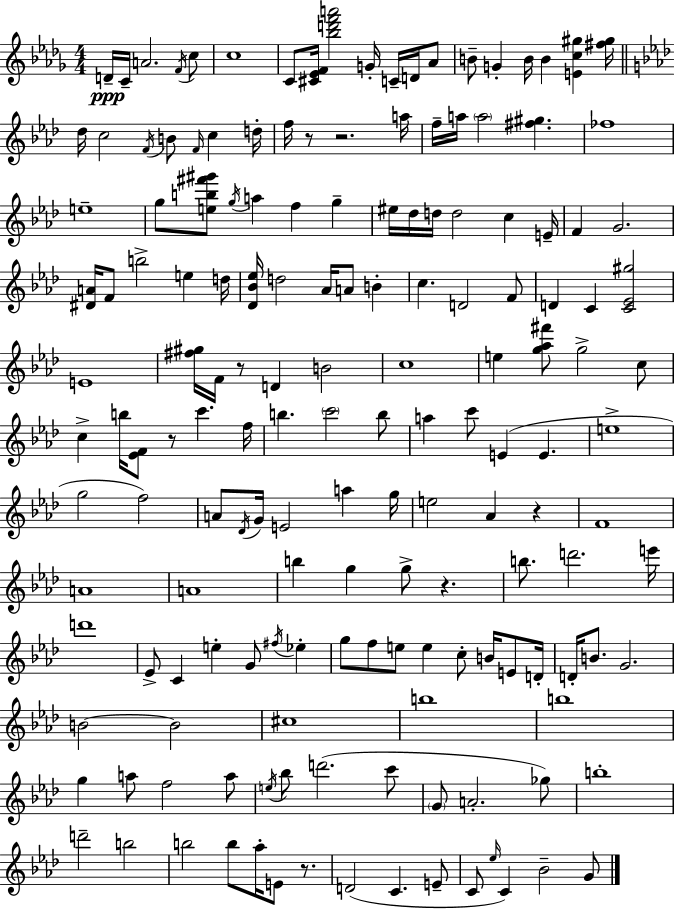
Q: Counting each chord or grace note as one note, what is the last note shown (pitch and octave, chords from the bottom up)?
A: G4